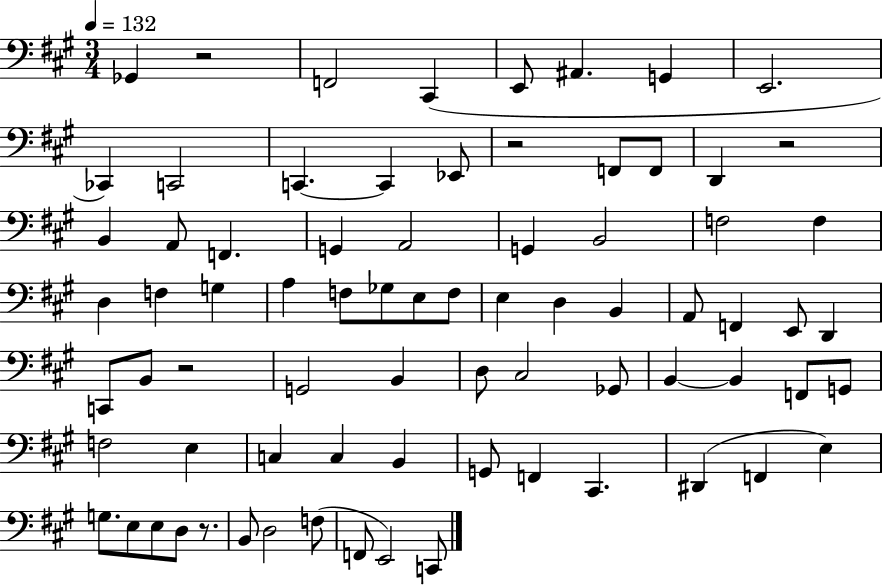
X:1
T:
M:3/4
L:1/8
Q:1/4=132
K:A clef=bass
_G,,2 z4 | =F,,4 (C,,2 | E,, ^A,,3 =G,,2 | E,,6 |
_C,,2) =C,,4 | =C,,3- =C,,2 _E,, | z4 =F,, =F,, | D,,2 z4 |
B,,2 A,, =F,,3 | =G,,2 A,,4 | =G,,2 B,,4 | =F,4 =F,2 |
D,2 =F,2 =G,2 | A,2 =F, _G, E, =F, | E,2 D,2 B,,2 | A,, =F,,2 E,, D,,2 |
=C,, B,, z4 | =G,,4 B,,2 | D, C,4 _G,, | B,,2- B,,2 =F,, =G,, |
=F,4 E,2 | =C,2 =C,2 B,,2 | =G,, =F,,2 C,,3 | (^D,,2 =F,,2 E,2) |
=G,3/2 E, E, D, z3/2 | B,, D,4 (=F, | =F,, E,,4) =C,, |]